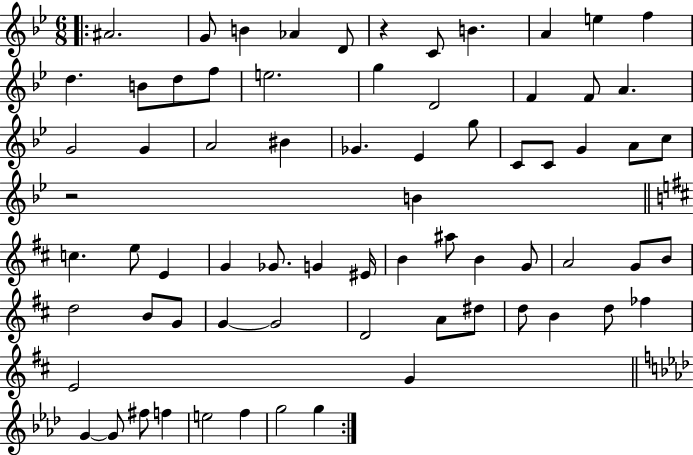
X:1
T:
M:6/8
L:1/8
K:Bb
|: ^A6 | G =B2 _A2 D | z2 C =B3 | A2 =e2 f2 |
d3 =B d f | =e6 | g2 D4 | F2 F A3 |
G4 G2 | A4 ^B2 | _G3 E2 =g | C C G2 A c |
z4 =B2 ||
K:Bm
=c3 e E2 | G2 _G3/2 =G2 ^E/2 | B2 ^a B2 G | A4 G B |
d4 B G | G2- G4 | D4 A ^d | d B2 d _f2 |
E4 G2 ||
K:Ab
G2- G ^f =f2 | =e4 f2 | g4 g2 :|